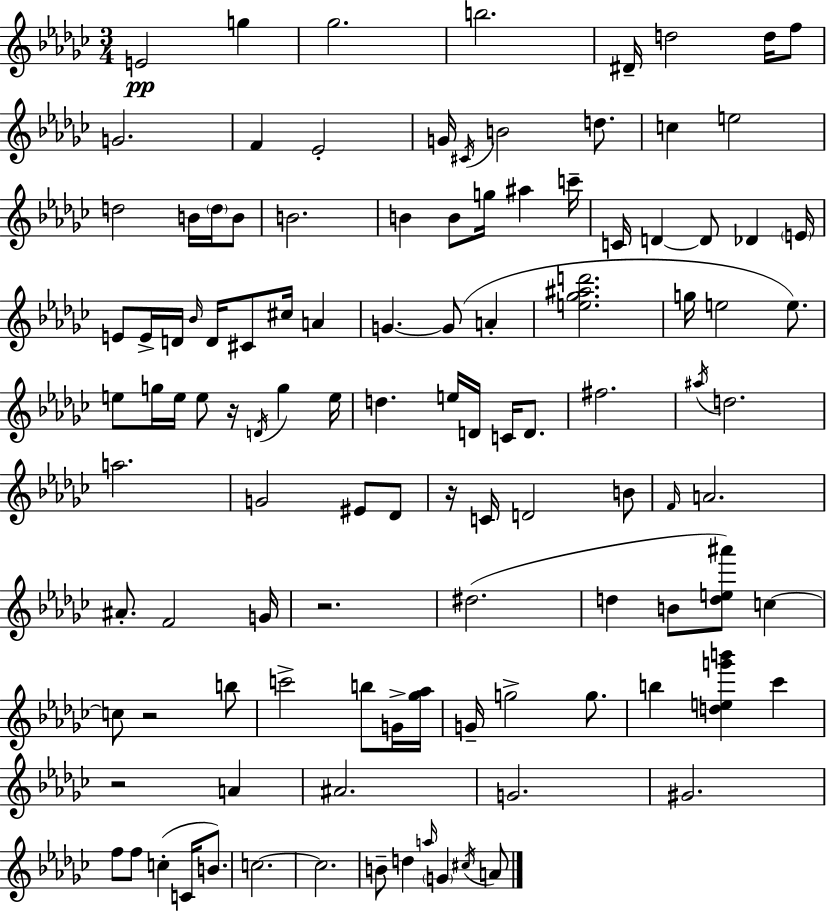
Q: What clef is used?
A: treble